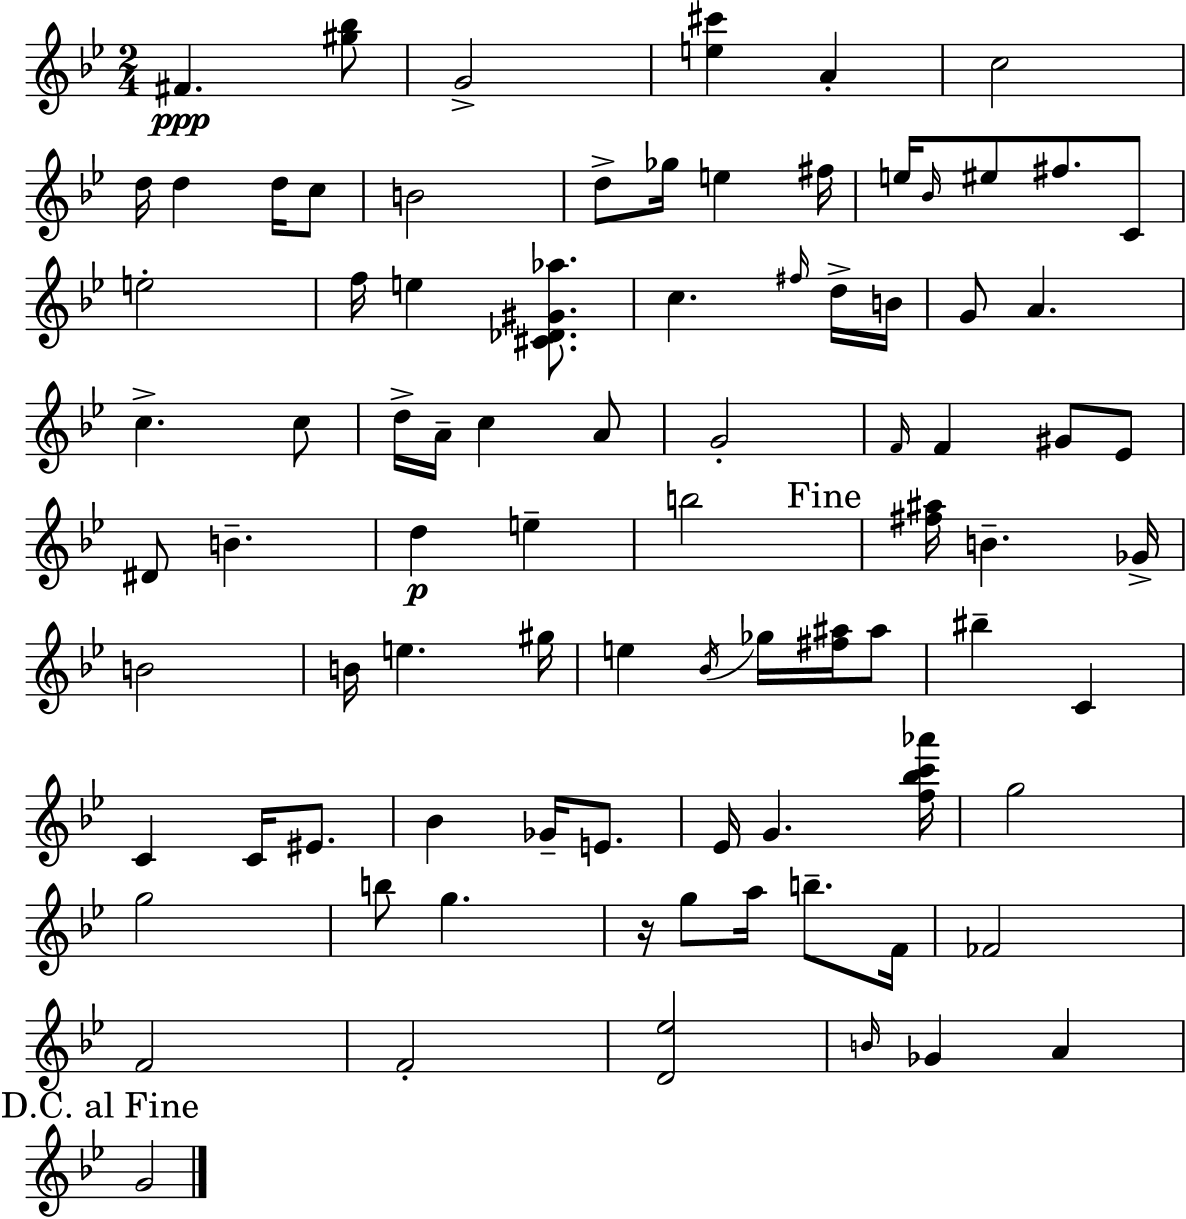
X:1
T:
M:2/4
L:1/8
K:Bb
!ppp!^F3 [^gb] | !accent!G4 | [=e^c']2 .A2 | c4 |
d/2 d2 d/2 c | =B4 | !accent!d _g/2 =e2 ^f/2 | =e/2 {B/2} ^e ^f3/2 C |
.=e4 | f/2 =e2 [^C_D^G_a]3/2 | c3 {^f/2} !accent!d/2 =B/2 | G A3 |
!accent!c3 c | !accent!d/2 !tenuto!A/2 c2 A | .G4 | {F/2} F2 ^G E |
^D !tenuto!=B3 | !p!d2 !tenuto!=e2 | =b4 "^Fine"| [^f^a]/2 !tenuto!=B3 !accent!_G/2 |
=B4 | =B/2 =e3 ^g/2 | =e2 {/B/2} _g/2 [^f^a]/2 ^a | !tenuto!^b2 C2 |
C2 C/2 ^E3/2 | B2 !tenuto!_G/2 =E3/2 | E/2 G3 [fbc'_a']/2 | g4 |
g4 | =b g3 | z/2 g a/2 !tenuto!=b3/2 F/2 | _F4 |
F4 | .F4 | [De]4 | {=B/2} _G2 A2 |
G4 "^D.C. al Fine"|]